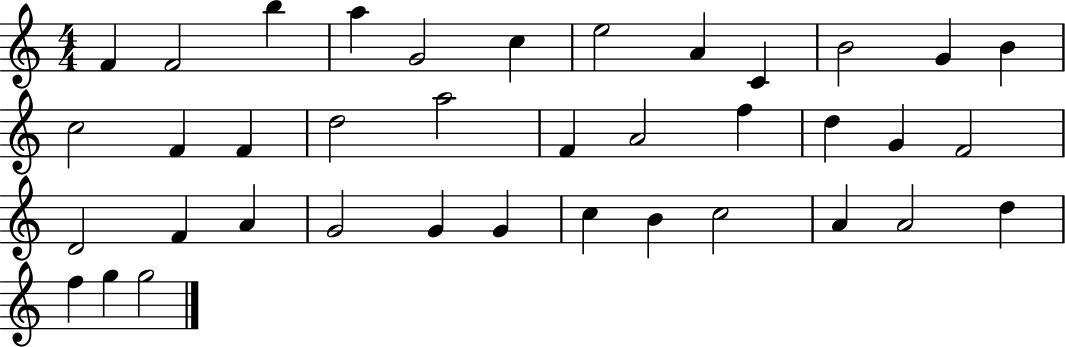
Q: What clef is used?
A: treble